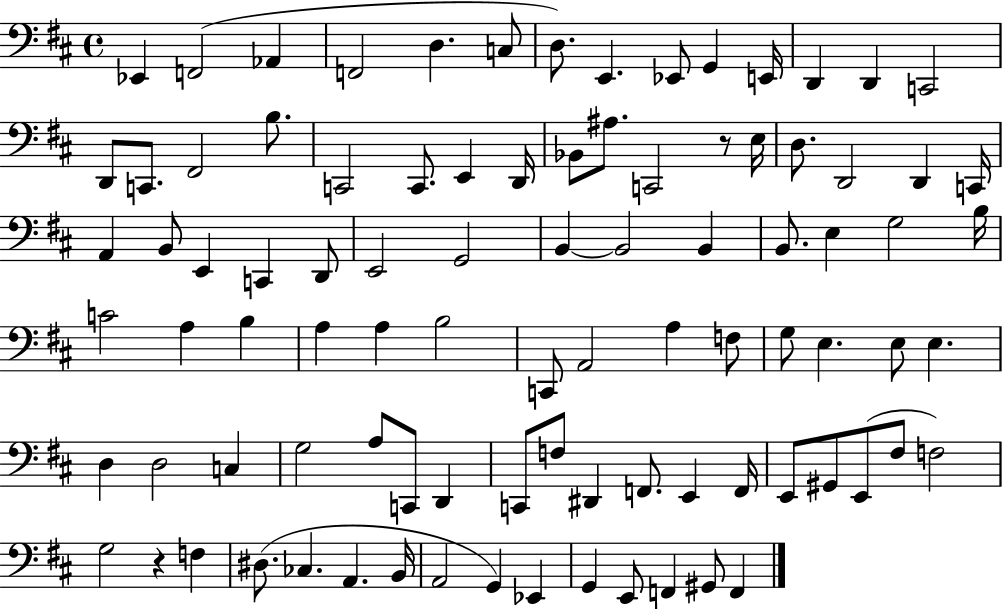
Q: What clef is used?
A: bass